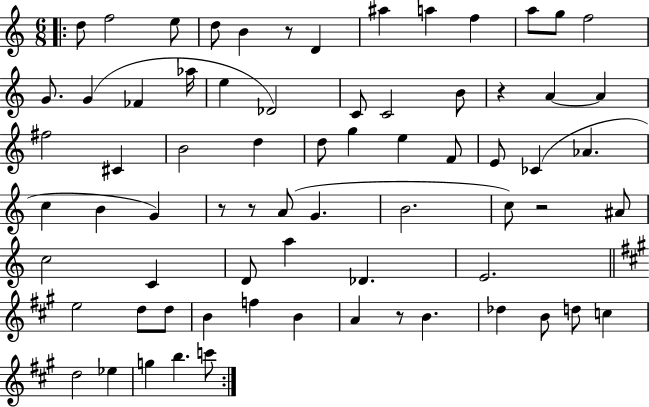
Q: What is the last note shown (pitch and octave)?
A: C6